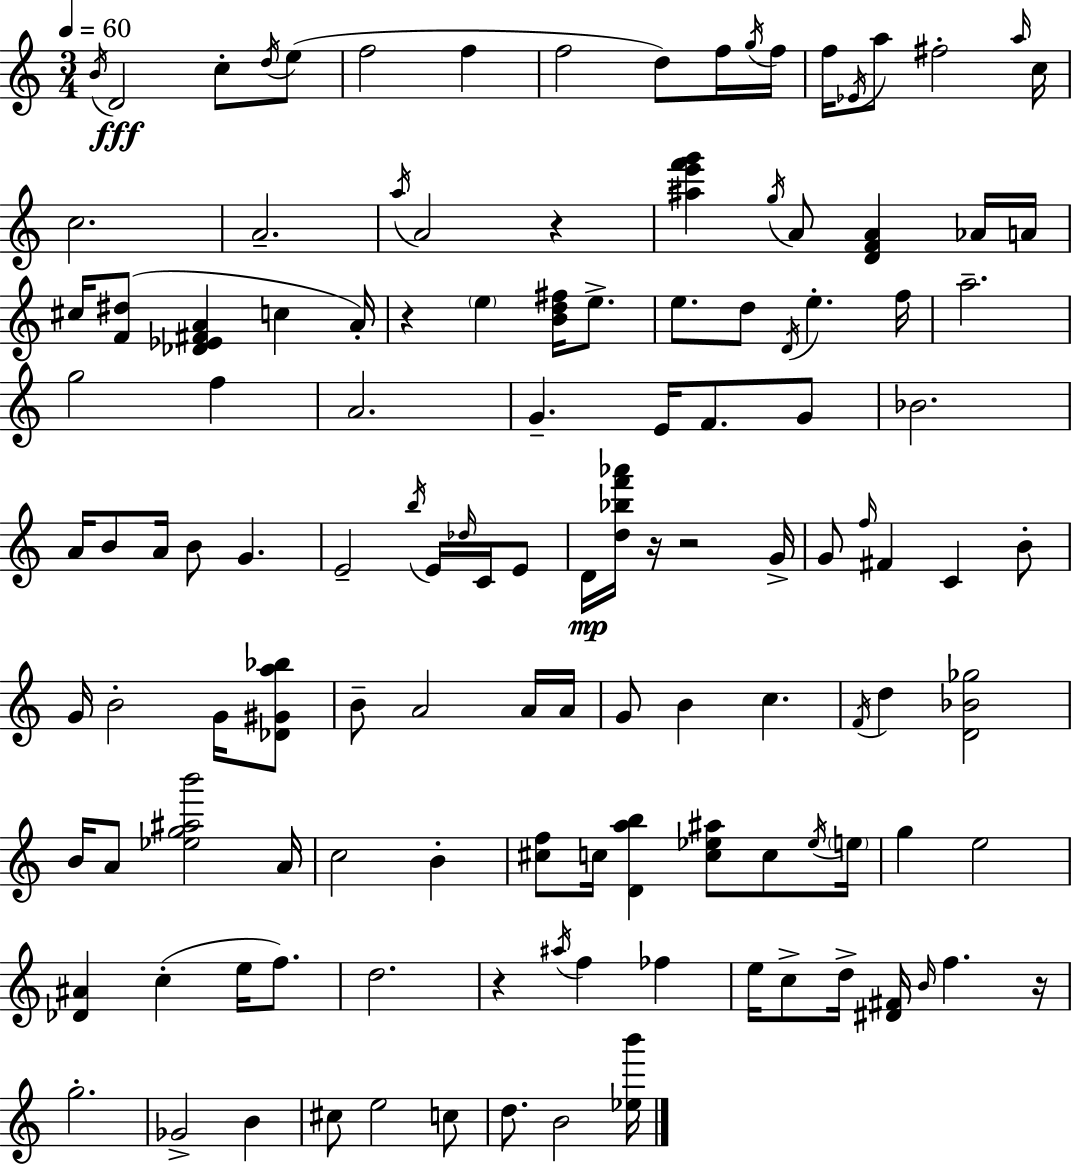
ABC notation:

X:1
T:
M:3/4
L:1/8
Q:1/4=60
K:C
{/B/2} !fff!D4 .c {/d/2} (e | f4 f2 | f4 d) f/2 {/g/2} f/2 | f/2 {/_E/2} a .^f4 {a/2} c/2 |
c6 | !tenuto!A6 | {/a/2} A4 z2 | [^ae'f'g']2 {/g/2} =A [DF=A]2 _A/2 =A/2 |
^c/2 ([F^d] [_D_E^FA]2 =c2 .A/2) | z2 e2 [Bd^f]/2 !accent!e3/2 | e3/2 d {/D/2} .e3 f/2 | !tenuto!a6 |
g4 f2 | A6 | !tenuto!G3 E/2 F3/2 G | _B6 |
A/2 B A/2 B G3 | !tenuto!E4 {/b/2} E/2 {_d/2} C/2 E | !mp!D/2 [d_bf'_a']/2 z/2 z4 !accent!G/2 | G {f/2} ^F2 C2 .B |
G/2 .B4 G/2 [_D^Ga_b] | !tenuto!B A4 A/2 A/2 | G B2 c3 | {/F/2} d2 [D_B_g]4 |
B/2 A [_eg^ab']4 =A/2 | c4 .B2 | [^cf] =c/2 [Dab]2 [=c_e^a] =c {/_e/2} =e/2 | g2 e4 |
[_D^A]2 (.c2 e/2 f3/2) | d6 | z2 {/^a/2} f2 _f2 | e/2 !accent!c !accent!d/2 [^D^F]/2 {B/2} =f3 z/2 |
.g6 | !accent!_G4 B2 | ^c e4 =c | d3/2 B4 [_eb']/2 |]